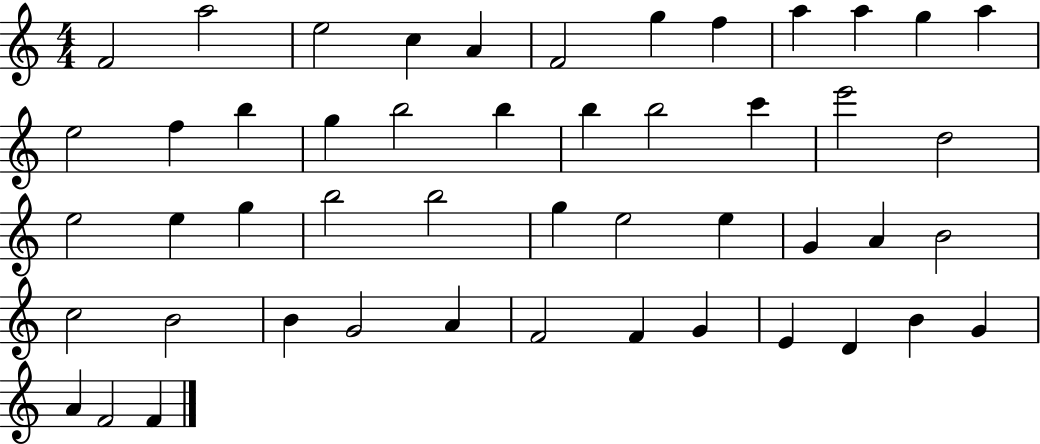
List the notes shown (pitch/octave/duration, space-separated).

F4/h A5/h E5/h C5/q A4/q F4/h G5/q F5/q A5/q A5/q G5/q A5/q E5/h F5/q B5/q G5/q B5/h B5/q B5/q B5/h C6/q E6/h D5/h E5/h E5/q G5/q B5/h B5/h G5/q E5/h E5/q G4/q A4/q B4/h C5/h B4/h B4/q G4/h A4/q F4/h F4/q G4/q E4/q D4/q B4/q G4/q A4/q F4/h F4/q